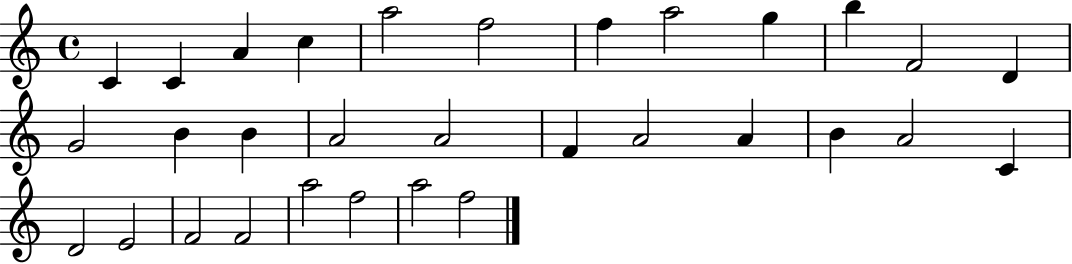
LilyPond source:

{
  \clef treble
  \time 4/4
  \defaultTimeSignature
  \key c \major
  c'4 c'4 a'4 c''4 | a''2 f''2 | f''4 a''2 g''4 | b''4 f'2 d'4 | \break g'2 b'4 b'4 | a'2 a'2 | f'4 a'2 a'4 | b'4 a'2 c'4 | \break d'2 e'2 | f'2 f'2 | a''2 f''2 | a''2 f''2 | \break \bar "|."
}